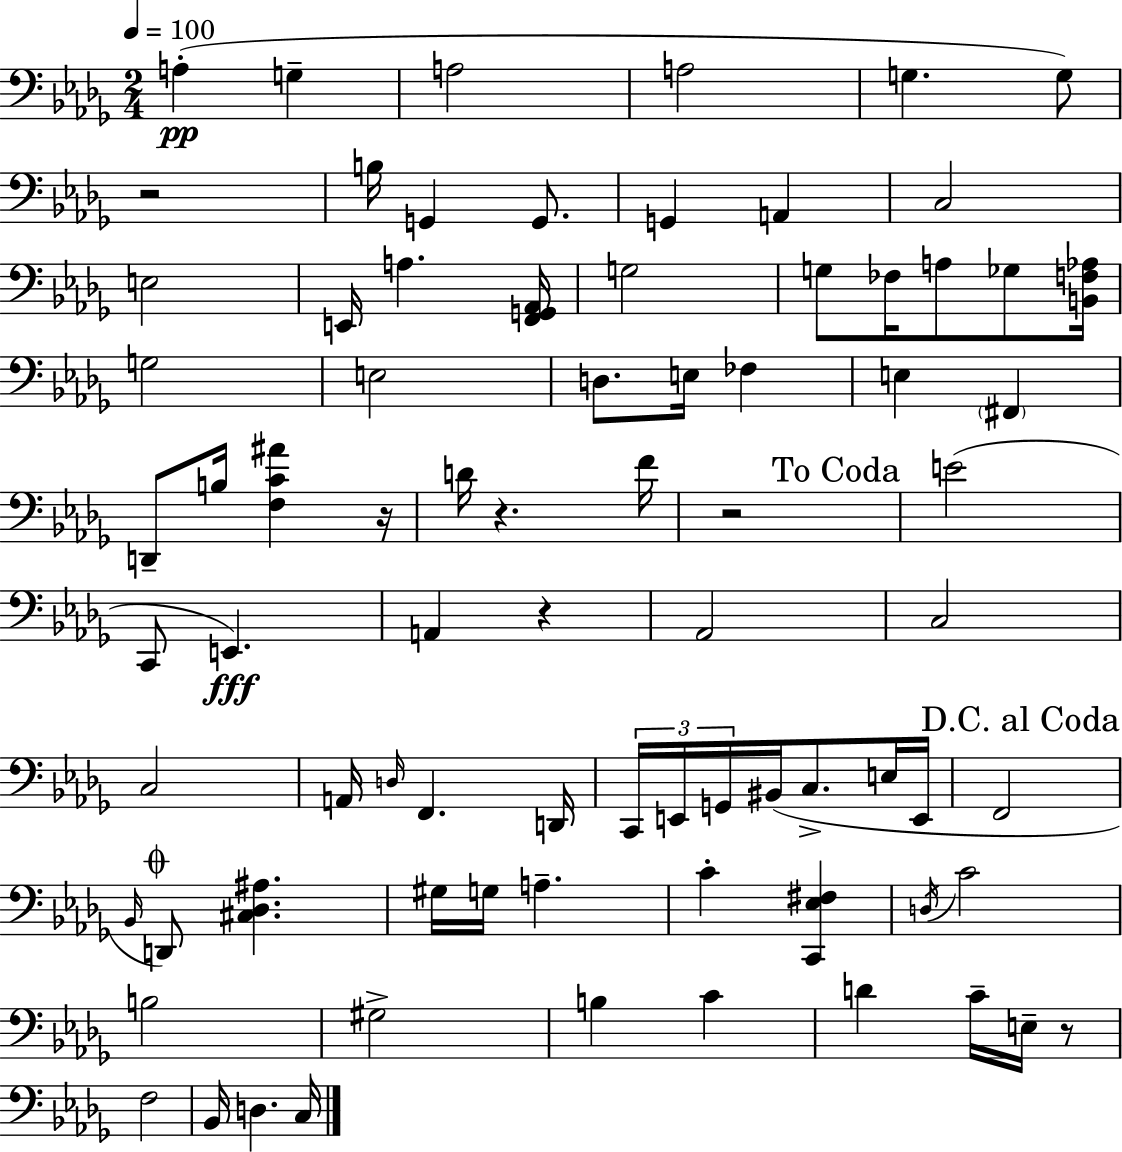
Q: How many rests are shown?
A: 6